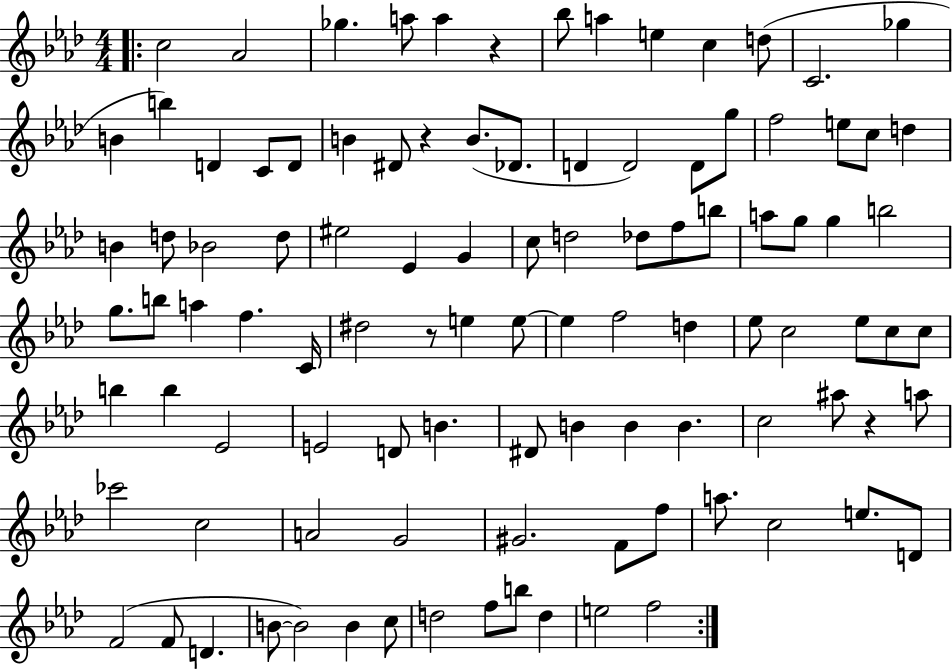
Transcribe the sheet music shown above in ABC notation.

X:1
T:
M:4/4
L:1/8
K:Ab
|: c4 A4 | _g3 =a =a2 z2 | b =a2 =e2 c2 (=d | C6 _g2 |
=B2 =b2) =D2 C =D | =B2 ^D z2 (=B3/2 _D3/2 | =D2 =D4) =D g | f4 =e c =d2 |
=B2 =d _B4 =d | ^e4 _E2 G2 | c =d4 _d f =b | =a g g2 =b4 |
g3/2 =b =a2 f3 C/2 | ^d4 z =e2 =e- | =e2 f4 =d2 | e c4 e c c |
=b2 =b2 E4 | =E4 =D =B3 | ^D =B2 =B2 =B3 | c4 ^a z2 =a |
_c'4 =c4 | =A4 G4 | ^G6 F f | =a3/2 c4 =e3/2 =D |
(F4 F =D3 | =B- =B4) =B2 c | =d4 f =b =d2 | =e4 f4 :|